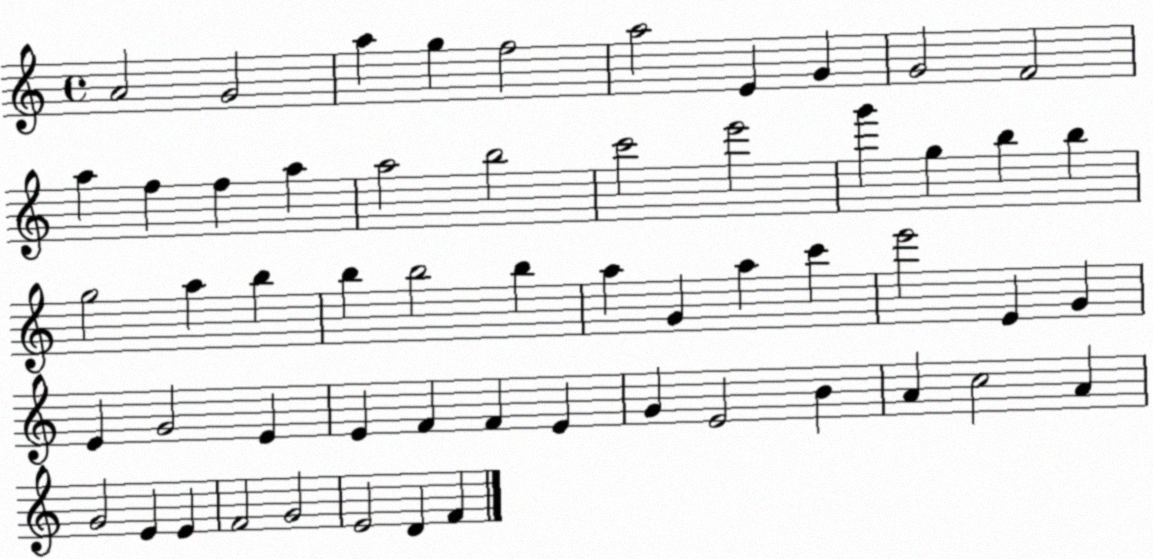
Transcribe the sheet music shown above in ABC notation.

X:1
T:
M:C
L:1/8
K:C
A4 G4 | a2 g2 f4 | a4 E2 G2 | G4 F4 |
a2 f2 f2 a2 | a4 b4 | c'4 e'4 | g'2 g2 b2 b2 |
g4 a2 b2 | b2 b4 b2 | a2 G2 a2 c'2 | e'4 E2 G2 |
E2 G4 E2 | E2 F2 F2 E2 | G2 E4 B2 | A2 c4 A2 |
G4 E2 E2 | F4 G4 | E4 D2 F2 |]